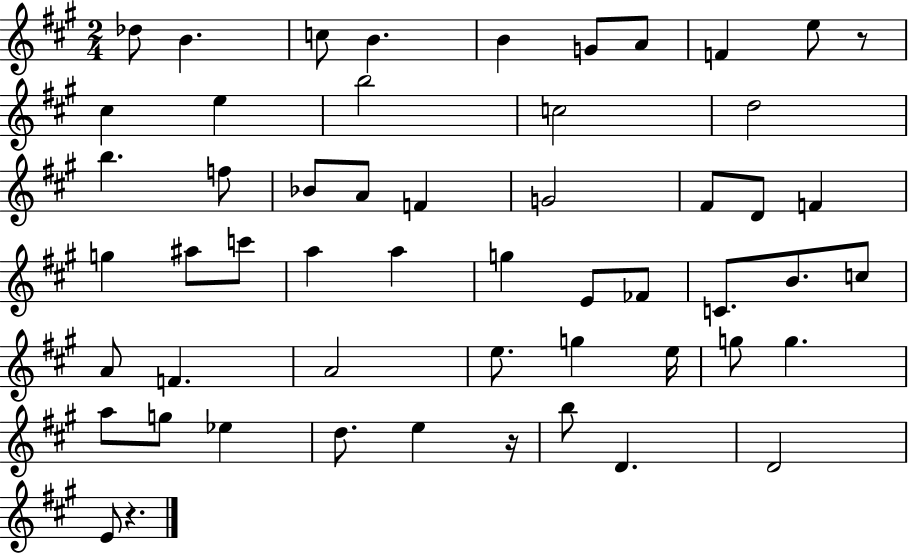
Db5/e B4/q. C5/e B4/q. B4/q G4/e A4/e F4/q E5/e R/e C#5/q E5/q B5/h C5/h D5/h B5/q. F5/e Bb4/e A4/e F4/q G4/h F#4/e D4/e F4/q G5/q A#5/e C6/e A5/q A5/q G5/q E4/e Fb4/e C4/e. B4/e. C5/e A4/e F4/q. A4/h E5/e. G5/q E5/s G5/e G5/q. A5/e G5/e Eb5/q D5/e. E5/q R/s B5/e D4/q. D4/h E4/e R/q.